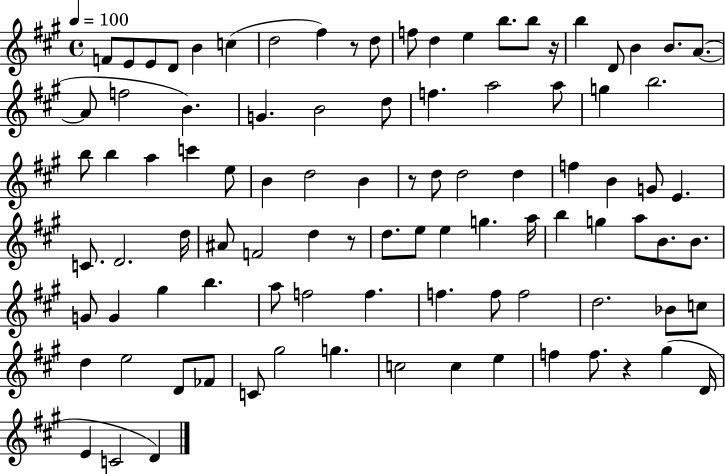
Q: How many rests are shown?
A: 5